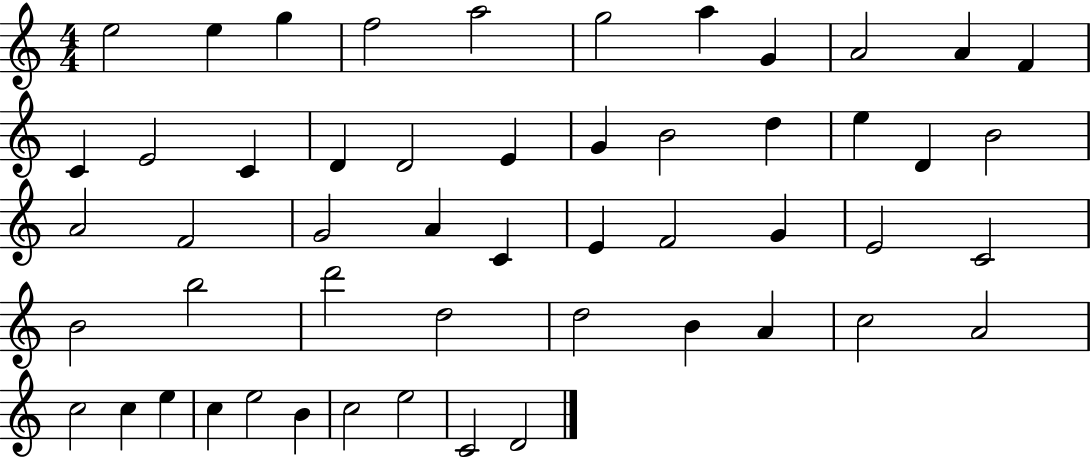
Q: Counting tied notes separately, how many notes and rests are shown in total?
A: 52